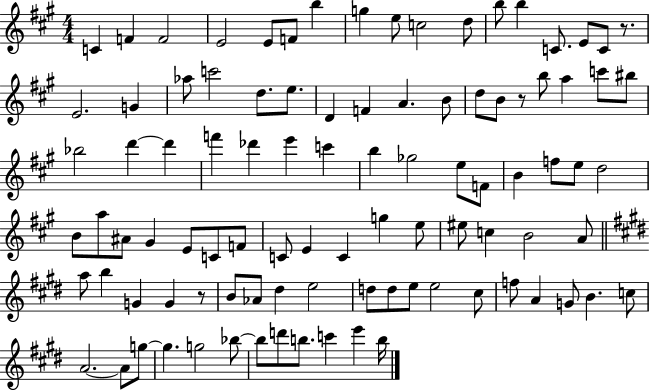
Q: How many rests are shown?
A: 3